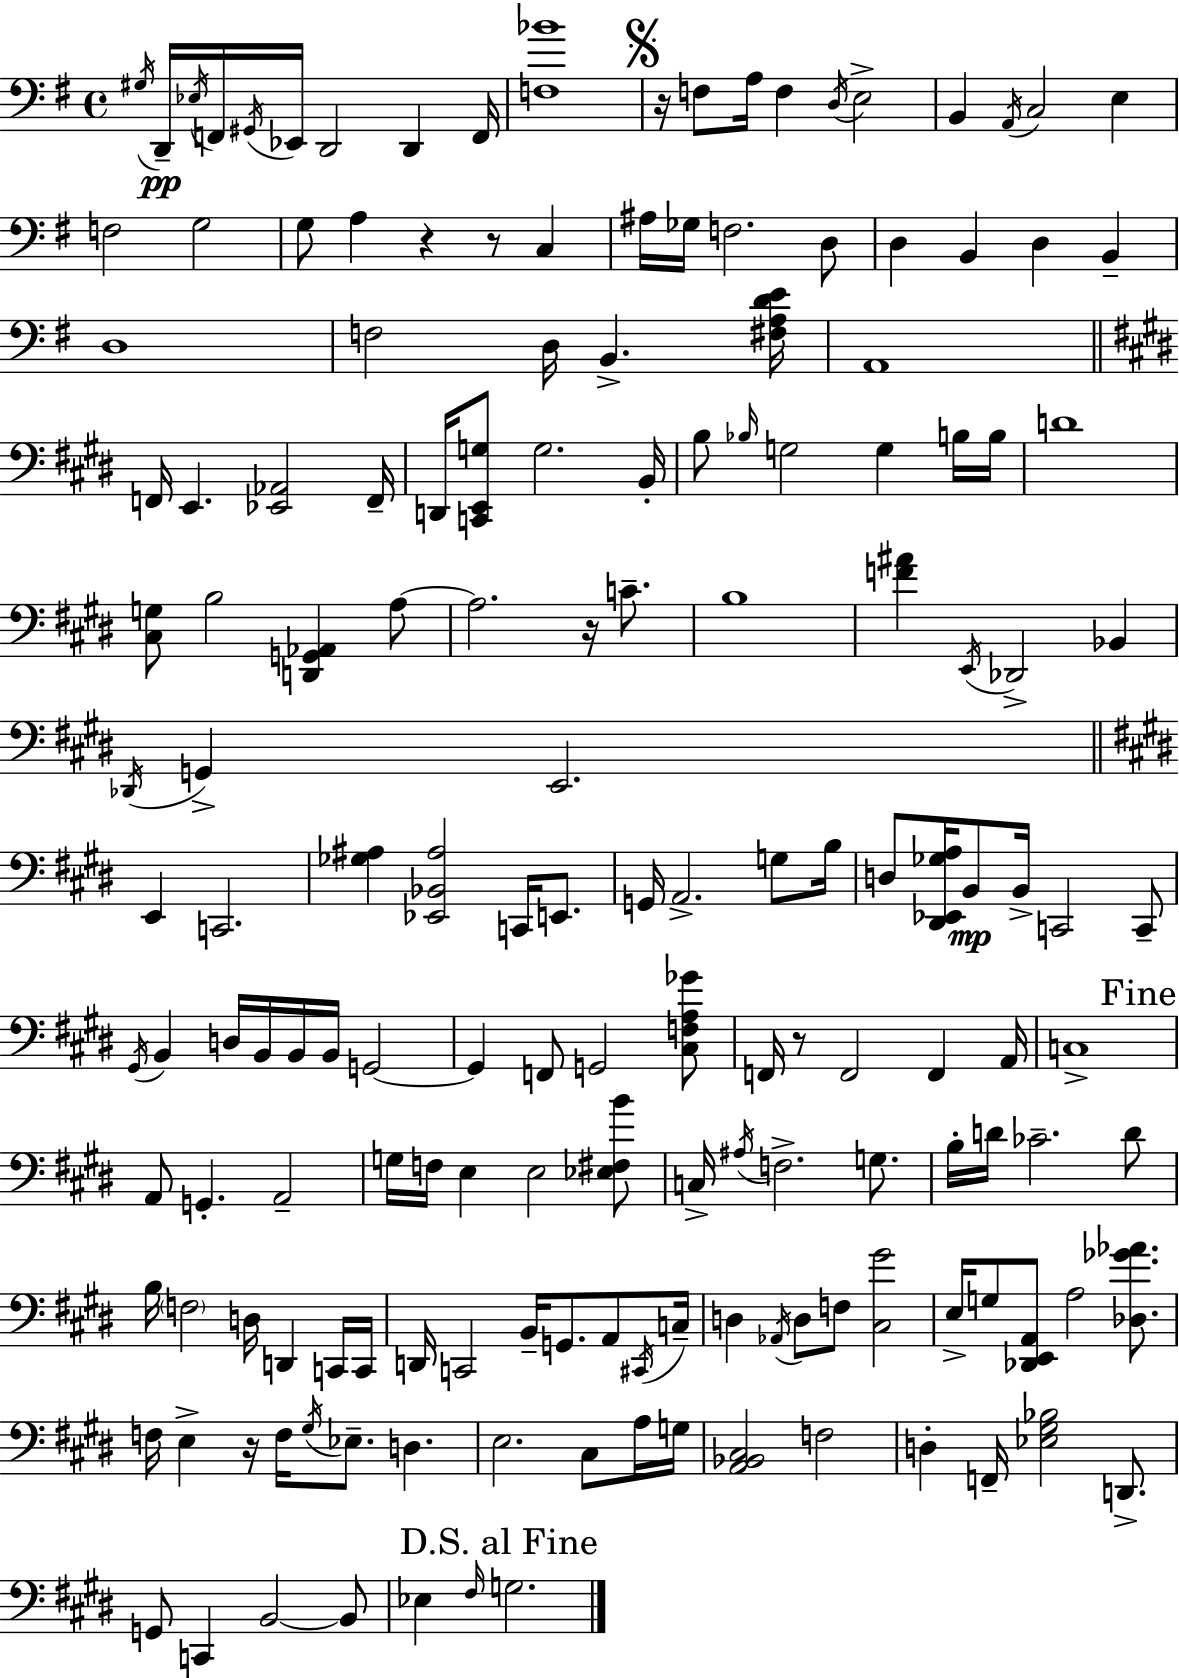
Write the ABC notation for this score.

X:1
T:
M:C
L:1/8
K:G clef=bass
{/^G,/2} !pp!!tenuto!D,,/2 {/_E,/2} =F,,/2 {/^G,,/2} _E,,/2 D,,4 D,,2 =F,,/2 | [=F,_B]8 !segno!| z/2 =F, A,/2 =F,2 {/D,/2} !accent!E,4 | B,,2 {/A,,/2} C,4 E,2 |
=F,4 G,4 | G, A,2 z2 z C,2 | ^A,/2 _G,/2 =F,6 D, | D,2 B,,2 D,2 !tenuto!B,,2 |
D,8 | =F,4 D,/2 !accent!B,,3 [^F,A,DE]/2 | A,,8 ||
K:E clef=bass
=F,,/2 E,,3 [_E,,_A,,]4 !tenuto!=F,,/2 | =D,,/2 [=C,,E,,=G,] =G,6 .B,,/2 | B, {_B,/2} =G,4 =G,2 =B,/2 =B,/2 | =D8 |
[C,=G,] B,4 [=D,,=G,,_A,,]2 =A,- | A,6 z/2 !tenuto!=C3/2 | B,8 | [=F^A]2 {/E,,/2} !accent!_D,,4 _B,,2 |
{/_D,,/2} !accent!=G,,2 E,,6 ||
K:E clef=bass
E,,2 =C,,6 | [_G,^A,]2 [_E,,_B,,^A,]4 =C,,/2 =E,,3/2 | =G,,/2 !accent!A,,6 =G, B,/2 | =D, [^D,,_E,,_G,A,]/2 !mp!B,, !accent!B,,/2 =C,,4 !tenuto!=C,, |
{/G,,/2} B,,2 =D,/2 B,,/2 B,,/2 B,,/2 =G,,4- | =G,,2 =F,, =G,,4 [C,=F,A,_G] | =F,,/2 z =F,,4 =F,,2 A,,/2 | !accent!=C,8 "^Fine"|
A,, .=G,,3 !tenuto!A,,4 | =G,/2 =F,/2 E,2 E,4 [_E,^F,B] | !accent!=C,/2 {/^A,/2} !accent!=F,6 =G,3/2 | .B,/2 =D/2 !tenuto!_C6 =D |
B,/2 =F,4 =D,/2 =D,,2 =C,,/2 =C,,/2 | =D,,/2 =C,,4 !tenuto!B,,/2 =G,,3/2 A,, {/^C,,/2} !tenuto!=C,/2 | =D,2 {/_A,,/2} =D, =F, [C,G]4 | !accent!E,/2 =G, [_D,,E,,A,,] A,4 [_D,_G_A]3/2 |
=F,/2 !accent!E,2 z/2 =F,/2 {/G,/2} !tenuto!_E,3/2 =D,3 | E,6 C, A,/2 =G,/2 | [A,,_B,,C,]4 =F,4 | .=D,2 !tenuto!=F,,/2 [_E,G,_B,]4 !accent!=D,,3/2 |
=G,, =C,,2 B,,4- B,, | _E,2 {F,/2} =G,6 "^D.S. al Fine"|]